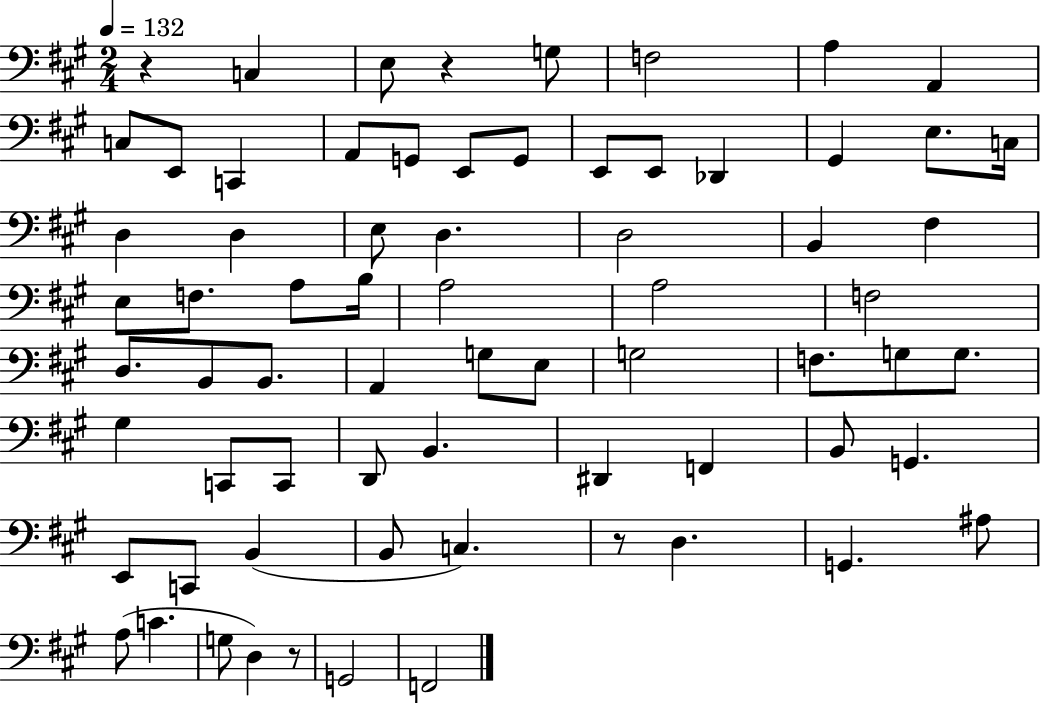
{
  \clef bass
  \numericTimeSignature
  \time 2/4
  \key a \major
  \tempo 4 = 132
  r4 c4 | e8 r4 g8 | f2 | a4 a,4 | \break c8 e,8 c,4 | a,8 g,8 e,8 g,8 | e,8 e,8 des,4 | gis,4 e8. c16 | \break d4 d4 | e8 d4. | d2 | b,4 fis4 | \break e8 f8. a8 b16 | a2 | a2 | f2 | \break d8. b,8 b,8. | a,4 g8 e8 | g2 | f8. g8 g8. | \break gis4 c,8 c,8 | d,8 b,4. | dis,4 f,4 | b,8 g,4. | \break e,8 c,8 b,4( | b,8 c4.) | r8 d4. | g,4. ais8 | \break a8( c'4. | g8 d4) r8 | g,2 | f,2 | \break \bar "|."
}